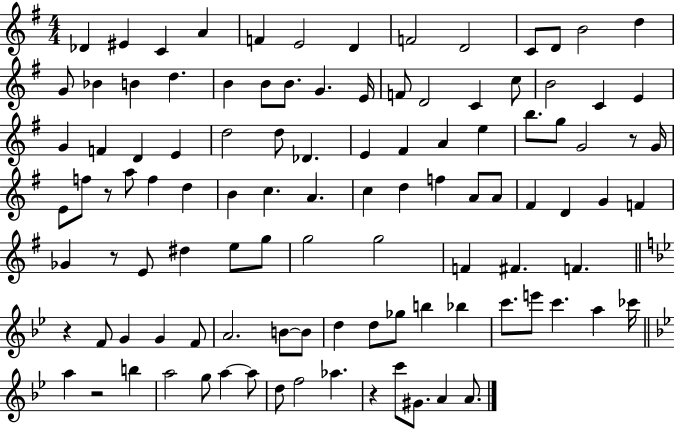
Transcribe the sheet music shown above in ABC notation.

X:1
T:
M:4/4
L:1/8
K:G
_D2 ^E2 C2 A2 | =F2 E4 D2 | =F4 D4 | C D B4 d2 |
G _B2 =B2 d3 | B2 B B3/2 G3 E/2 | =F D4 C2 c | B4 C2 E2 |
G2 =F2 D2 E2 | d4 d _D3 | E2 F2 A2 e2 | b3/2 g G4 z G/2 |
E =f z a =f2 d2 | B2 c3 A3 | c2 d2 =f2 A A | F2 D2 G2 =F2 |
_G2 z E ^d2 e =g | g4 g4 | =F2 ^F3 =F3 ||
K:Bb
z2 F G2 G2 F | A6 =B- =B | d2 d _g =b2 _b2 | c'3/2 =e' c'3 a2 _c'/2 ||
K:Bb
a2 z4 =b2 | a4 g a2- a | d f4 _a3 | z2 c' ^G3/2 A2 A3/2 |]